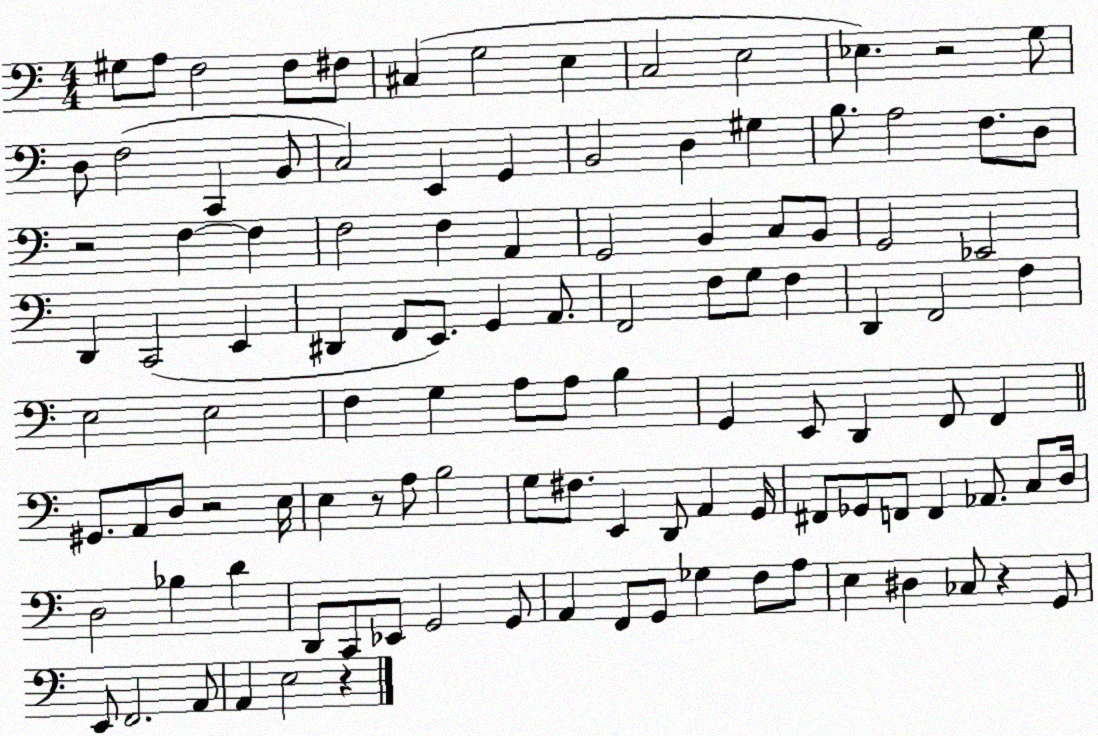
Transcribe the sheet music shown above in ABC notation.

X:1
T:
M:4/4
L:1/8
K:C clef=bass
^G, A, F,4 F, ^F, | (^C,2 G,4 E,2 | C,4 E,4 | _E,3) z4 G, |
D, (F,4 C,,2 B,, | C,4) E,,2 G,,2 | B,,4 D,2 ^G,2 | B,3/2 A,4 F,3/2 D, |
z4 F,2- F,2 | F,4 F,2 A,,2 | G,,4 B,,2 C, B,, | G,,4 _E,,4 |
D,,2 (C,,4 E,,2 | ^D,,2 F,, E,,3/2) G,,2 A,,3/2 | F,,4 F, G, F,2 | D,,2 F,,4 F,2 |
E,4 E,4 | F,2 G,2 A, A, B,2 | G,,2 E,, D,,2 F,, F,,2 ||
K:C clef=bass
^G,,3/2 A,, D, z4 E,/2 | E,2 z A, B,4 | G, ^F,3/2 E,,2 D,, A,,2 G,,/2 | ^F,, _G,, =F,, =F,,2 _A,,3/2 C, D,/2 |
D,4 _B,2 D2 | D,, C,, _E,, G,,4 G,, | A,,2 F,, G,, _G,2 F, A, | E,2 ^D,2 _C, z2 G,, |
E,, F,,6 A,, | A,,2 E,4 z2 |]